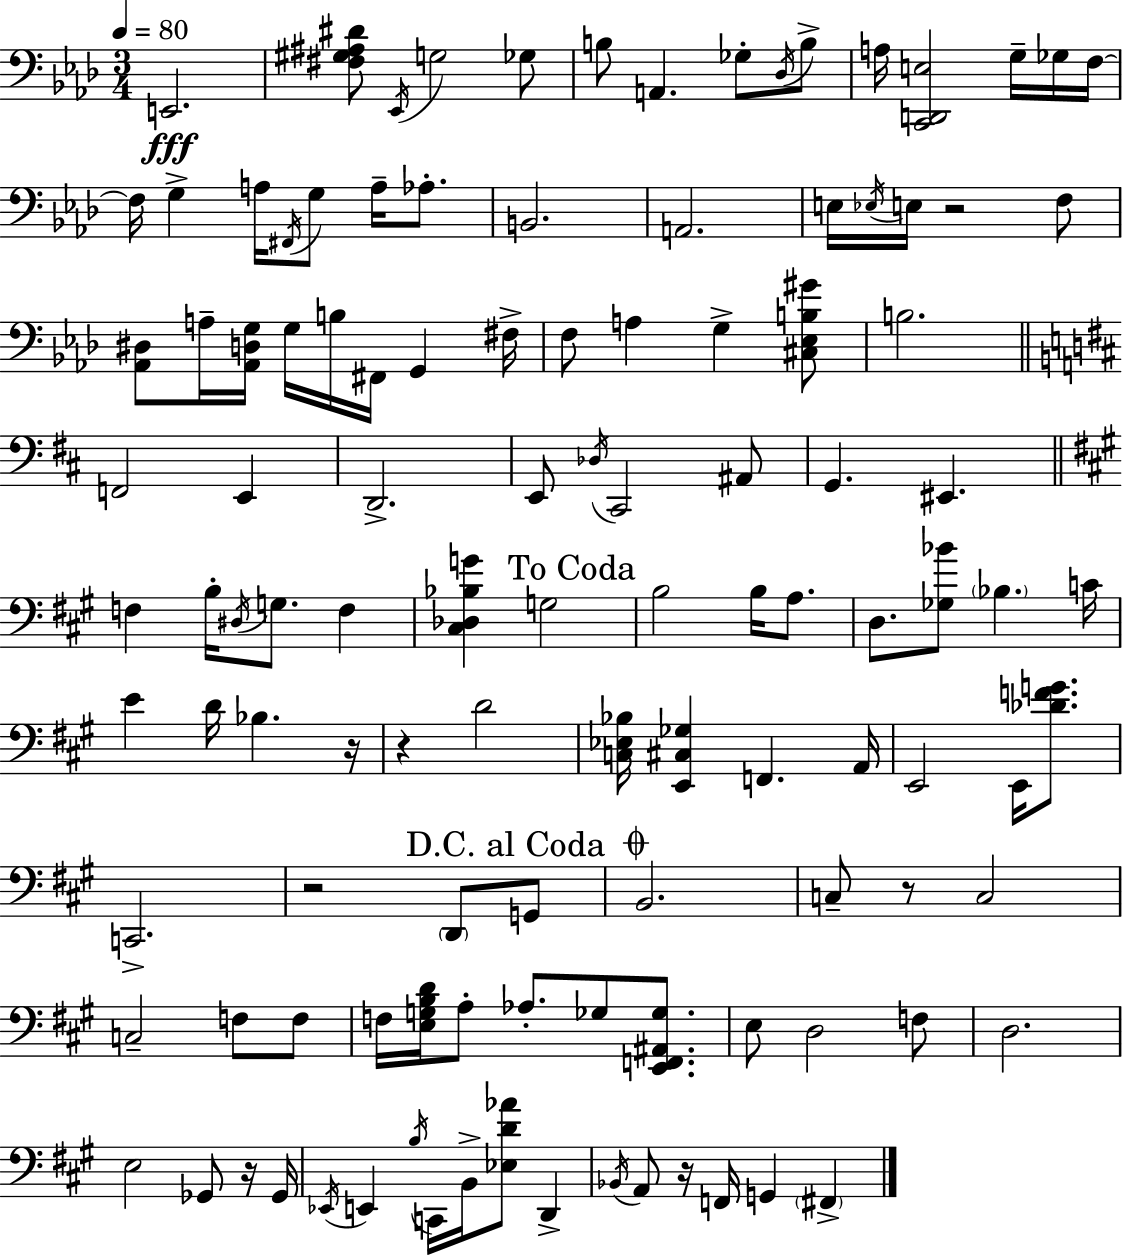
{
  \clef bass
  \numericTimeSignature
  \time 3/4
  \key f \minor
  \tempo 4 = 80
  e,2.\fff | <fis gis ais dis'>8 \acciaccatura { ees,16 } g2 ges8 | b8 a,4. ges8-. \acciaccatura { des16 } b8-> | a16 <c, d, e>2 g16-- ges16 f16~ | \break f16 g4-> a16 \acciaccatura { fis,16 } g8 a16-- aes8.-. | b,2. | a,2. | e16 \acciaccatura { ees16 } e16 r2 f8 | \break <aes, dis>8 a16-- <aes, d g>16 g16 b16 fis,16 g,4 fis16-> | f8 a4 g4-> <cis ees b gis'>8 | b2. | \bar "||" \break \key b \minor f,2 e,4 | d,2.-> | e,8 \acciaccatura { des16 } cis,2 ais,8 | g,4. eis,4. | \break \bar "||" \break \key a \major f4 b16-. \acciaccatura { dis16 } g8. f4 | <cis des bes g'>4 g2 | \once \override Score.RehearsalMark.break-visibility = #begin-of-line-invisible \once \override Score.RehearsalMark.self-alignment-X = #RIGHT \mark "To Coda" b2 b16 a8. | d8. <ges bes'>8 \parenthesize bes4. c'16 | \break e'4 d'16 bes4. r16 | r4 d'2 | <c ees bes>16 <e, cis ges>4 f,4. a,16 | e,2 e,16 <des' f' g'>8. | \break c,2.-> | r2 \parenthesize d,8 g,8 | \once \override Score.RehearsalMark.break-visibility = #begin-of-line-invisible \once \override Score.RehearsalMark.self-alignment-X = #RIGHT \mark "D.C. al Coda" <>^\markup { \musicglyph "scripts.coda" } b,2. | c8-- r8 c2 | \break c2-- f8 f8 | f16 <e g b d'>16 a8-. aes8.-. ges8 <e, f, ais, ges>8. | e8 d2 f8 | d2. | \break e2 ges,8 r16 ges,16 | \acciaccatura { ees,16 } e,4 \acciaccatura { b16 } c,16 b,16-> <ees d' aes'>8 d,4-> | \acciaccatura { bes,16 } a,8 r16 f,16 g,4 \parenthesize fis,4-> | \bar "|."
}